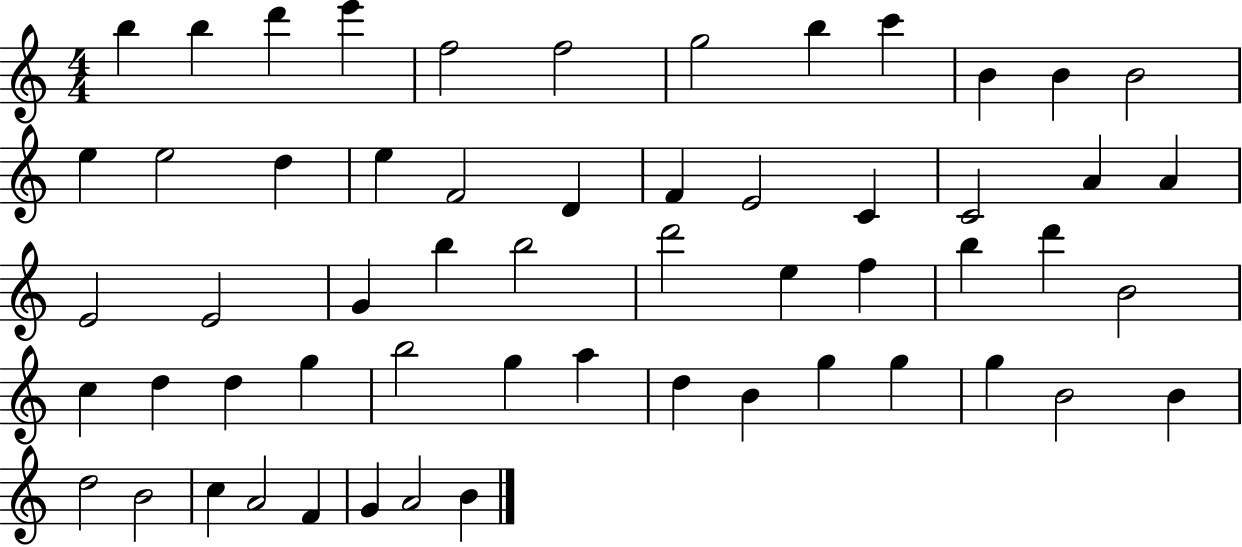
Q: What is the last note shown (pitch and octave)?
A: B4